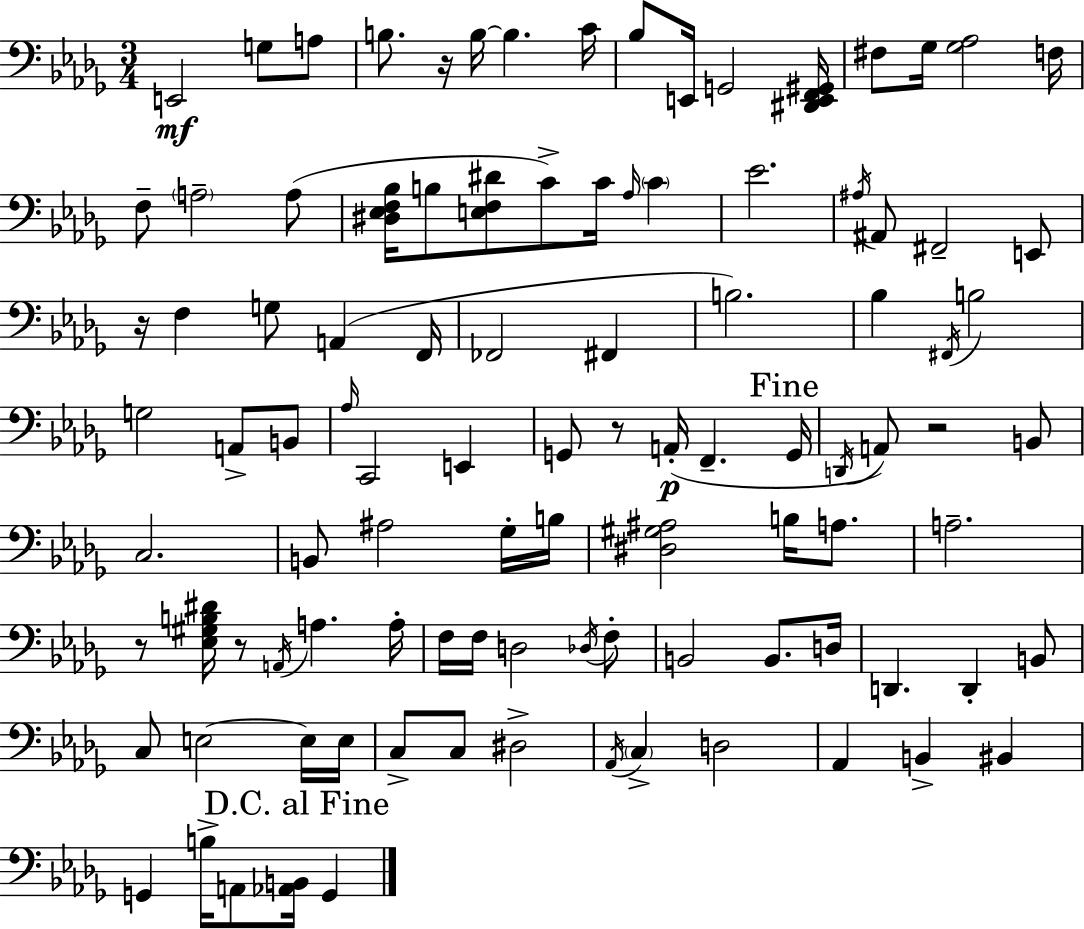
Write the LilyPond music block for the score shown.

{
  \clef bass
  \numericTimeSignature
  \time 3/4
  \key bes \minor
  e,2\mf g8 a8 | b8. r16 b16~ b4. c'16 | bes8 e,16 g,2 <dis, e, f, gis,>16 | fis8 ges16 <ges aes>2 f16 | \break f8-- \parenthesize a2-- a8( | <dis ees f bes>16 b8 <e f dis'>8 c'8->) c'16 \grace { aes16 } \parenthesize c'4 | ees'2. | \acciaccatura { ais16 } ais,8 fis,2-- e,8 | \break r16 f4 g8 a,4( f,16 | fes,2 fis,4 | b2.) | bes4 \acciaccatura { fis,16 } b2 | \break g2 a,8-> b,8 | \grace { aes16 } c,2 e,4 | g,8 r8 a,16-.(\p f,4.-- g,16 | \once \override Score.RehearsalMark.break-visibility = #begin-of-line-invisible \once \override Score.RehearsalMark.self-alignment-X = #RIGHT \mark "Fine" \acciaccatura { d,16 } a,8) r2 b,8 | \break c2. | b,8 ais2 ges16-. b16 | <dis gis ais>2 b16 a8. | a2.-- | \break r8 <ees gis b dis'>16 r8 \acciaccatura { a,16 } a4. a16-. | f16 f16 d2 \acciaccatura { des16 } f8-. | b,2 b,8. d16 | d,4. d,4-. b,8 | \break c8 e2~ e16 e16 | c8-> c8 dis2-> | \acciaccatura { aes,16 } \parenthesize c4-> d2 | aes,4 b,4-> bis,4 | \break g,4 b16-> a,8 <aes, b,>16 g,4 | \once \override Score.RehearsalMark.break-visibility = #begin-of-line-invisible \once \override Score.RehearsalMark.self-alignment-X = #RIGHT \mark "D.C. al Fine" \bar "|."
}